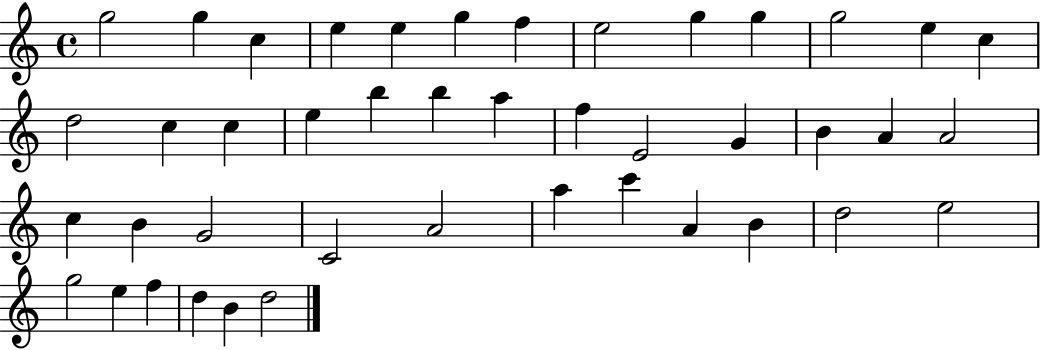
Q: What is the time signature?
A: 4/4